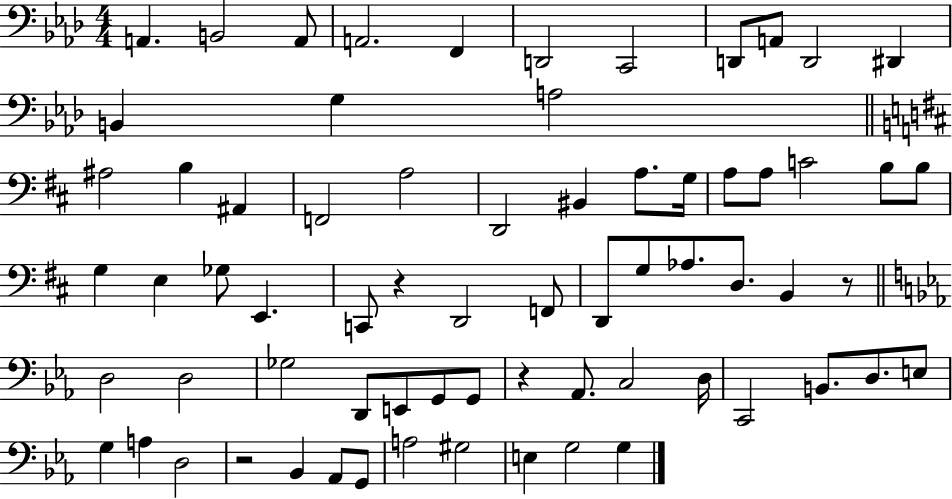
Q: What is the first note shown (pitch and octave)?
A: A2